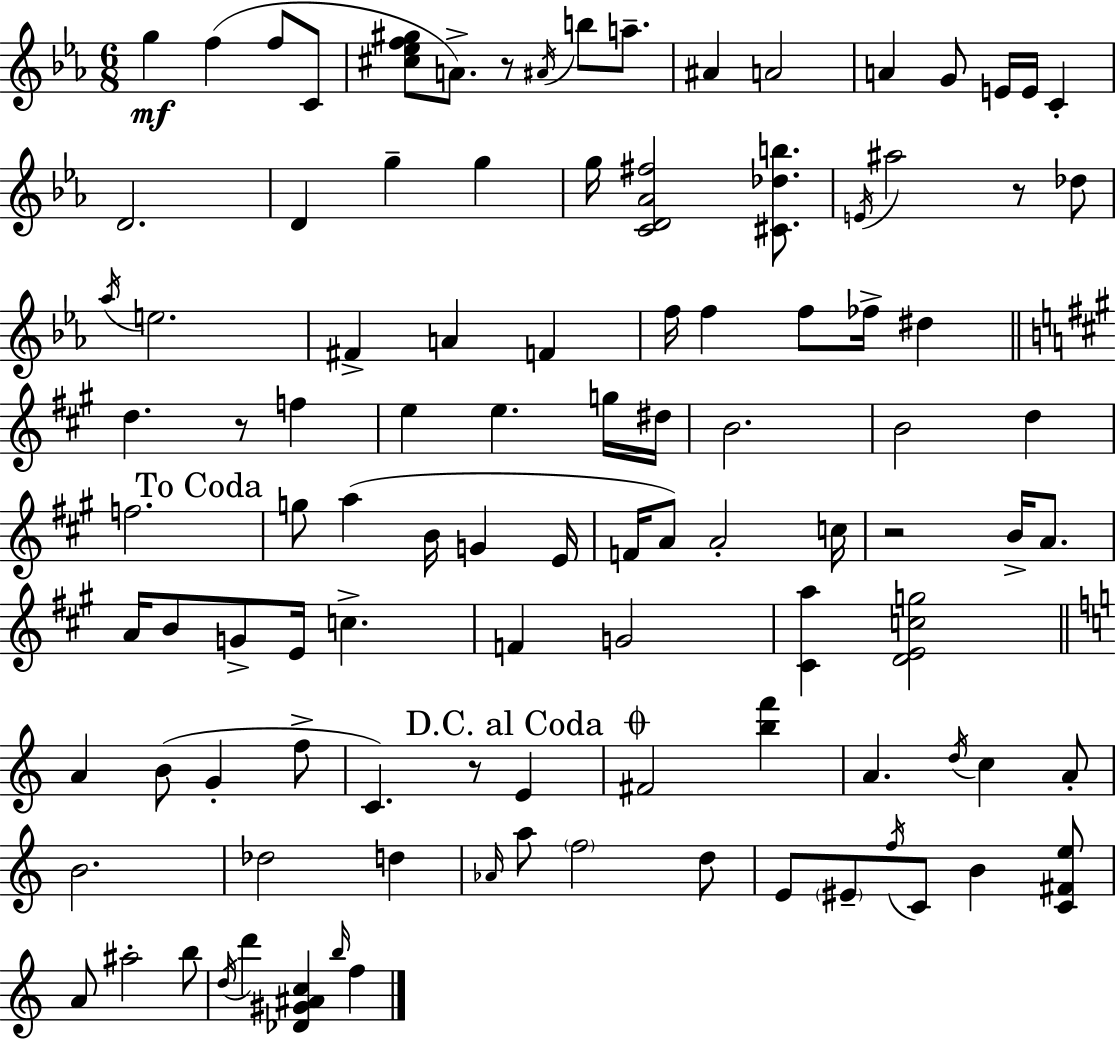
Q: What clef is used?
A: treble